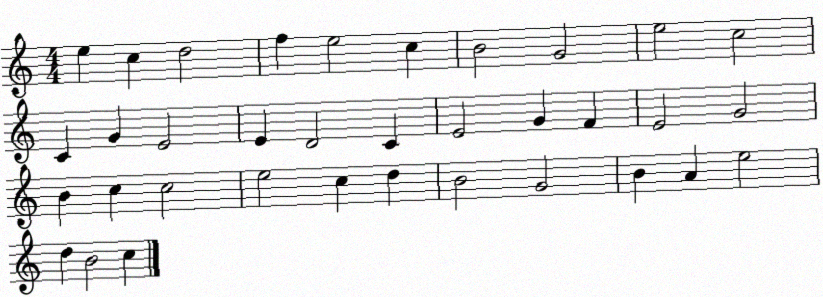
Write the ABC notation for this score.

X:1
T:
M:4/4
L:1/8
K:C
e2 c2 d4 | f2 e4 c2 | B4 G4 | e4 c4 |
C2 G2 E4 | E2 D4 C2 | E4 G2 F2 | E4 G4 |
B2 c2 c4 | e4 c2 d2 | B4 G4 | B2 A2 e4 |
d2 B4 c2 |]